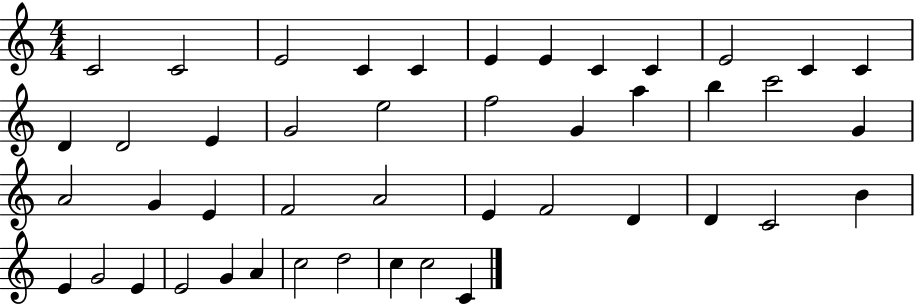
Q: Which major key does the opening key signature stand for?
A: C major